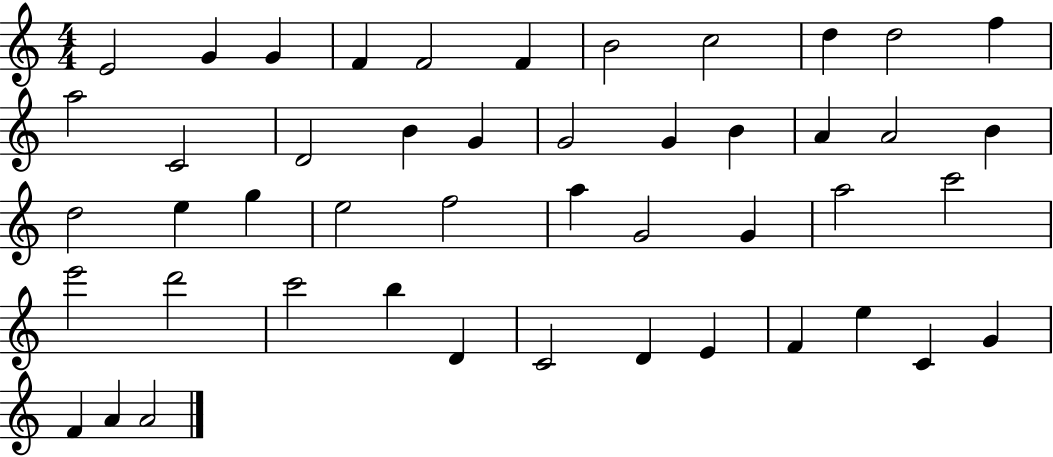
E4/h G4/q G4/q F4/q F4/h F4/q B4/h C5/h D5/q D5/h F5/q A5/h C4/h D4/h B4/q G4/q G4/h G4/q B4/q A4/q A4/h B4/q D5/h E5/q G5/q E5/h F5/h A5/q G4/h G4/q A5/h C6/h E6/h D6/h C6/h B5/q D4/q C4/h D4/q E4/q F4/q E5/q C4/q G4/q F4/q A4/q A4/h